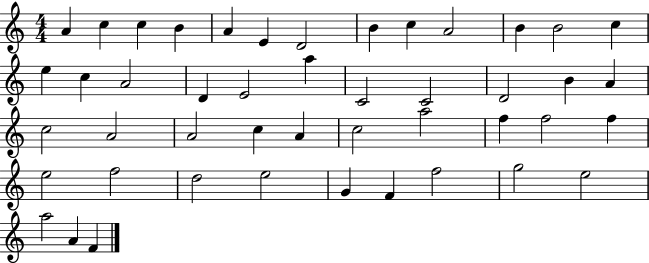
{
  \clef treble
  \numericTimeSignature
  \time 4/4
  \key c \major
  a'4 c''4 c''4 b'4 | a'4 e'4 d'2 | b'4 c''4 a'2 | b'4 b'2 c''4 | \break e''4 c''4 a'2 | d'4 e'2 a''4 | c'2 c'2 | d'2 b'4 a'4 | \break c''2 a'2 | a'2 c''4 a'4 | c''2 a''2 | f''4 f''2 f''4 | \break e''2 f''2 | d''2 e''2 | g'4 f'4 f''2 | g''2 e''2 | \break a''2 a'4 f'4 | \bar "|."
}